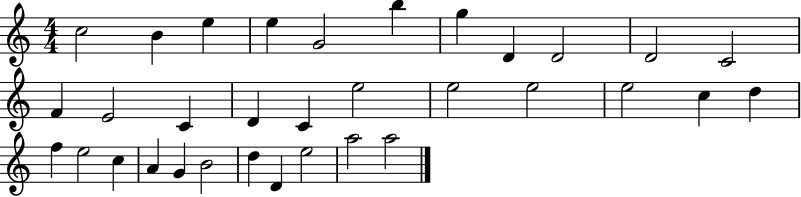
X:1
T:
M:4/4
L:1/8
K:C
c4 B2 e2 | e2 G4 b2 | g2 D2 D4 | D4 C4 |
F2 E4 C2 | D2 C2 e4 | e4 e4 | e4 c2 d2 |
f2 e4 c2 | A2 G2 B4 | d2 D2 e4 | a4 a4 |]